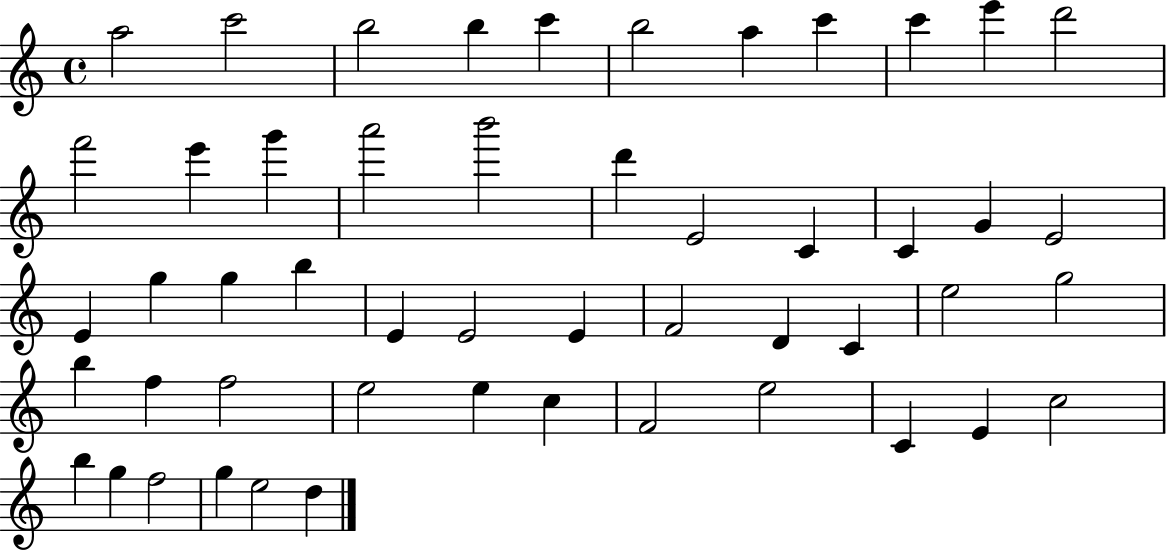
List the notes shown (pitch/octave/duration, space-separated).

A5/h C6/h B5/h B5/q C6/q B5/h A5/q C6/q C6/q E6/q D6/h F6/h E6/q G6/q A6/h B6/h D6/q E4/h C4/q C4/q G4/q E4/h E4/q G5/q G5/q B5/q E4/q E4/h E4/q F4/h D4/q C4/q E5/h G5/h B5/q F5/q F5/h E5/h E5/q C5/q F4/h E5/h C4/q E4/q C5/h B5/q G5/q F5/h G5/q E5/h D5/q